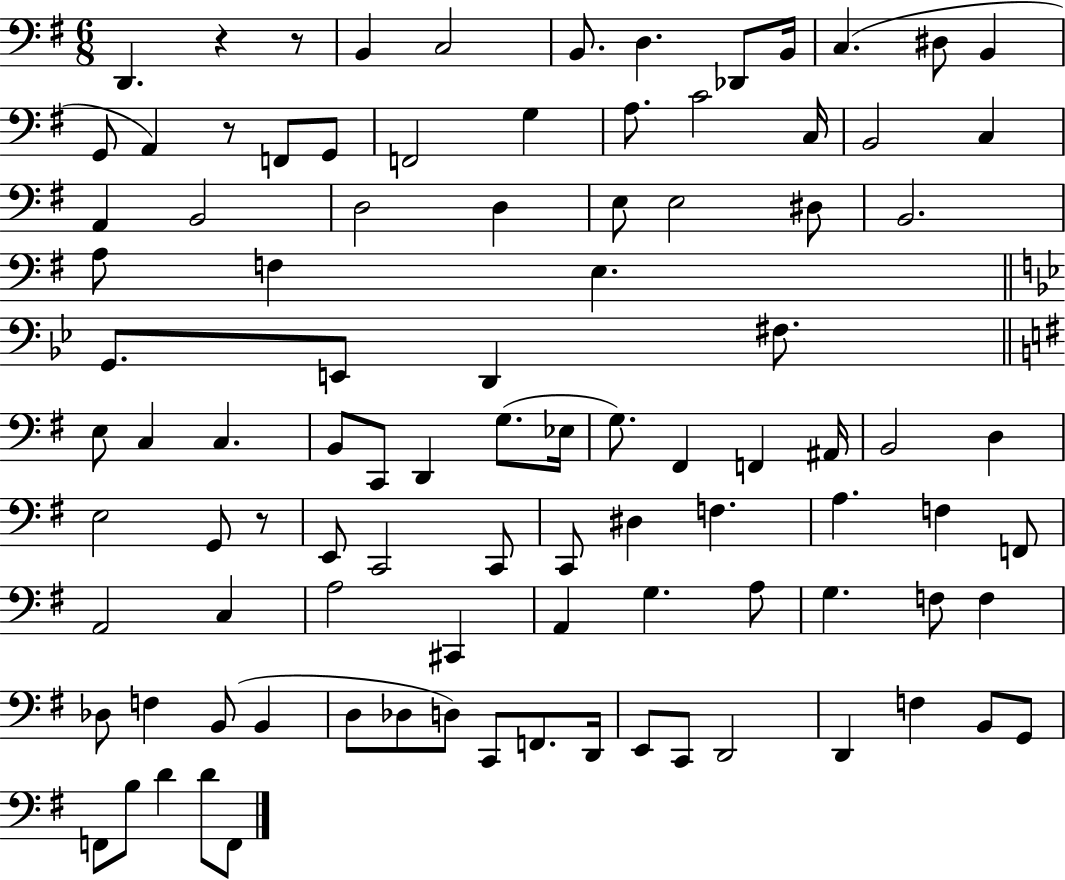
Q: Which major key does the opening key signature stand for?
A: G major